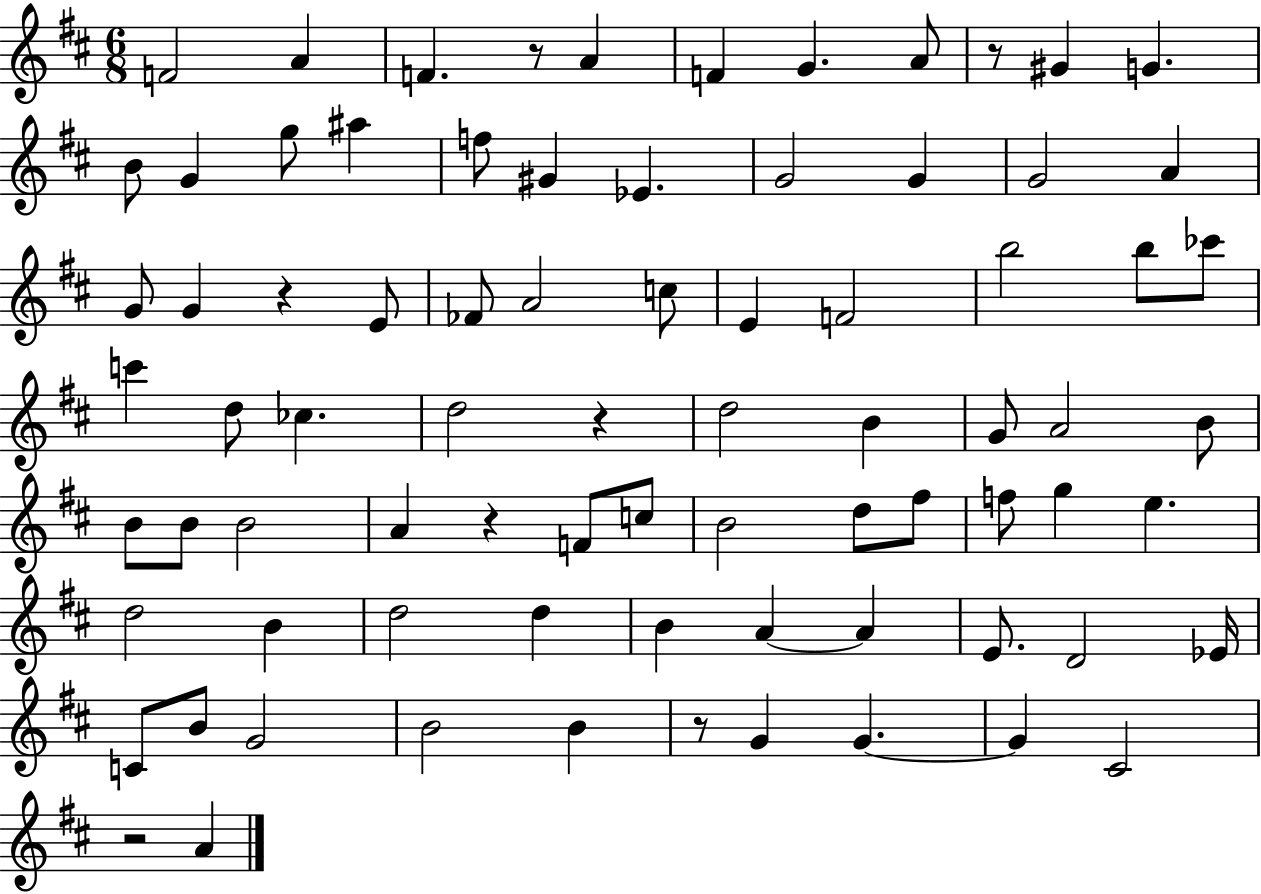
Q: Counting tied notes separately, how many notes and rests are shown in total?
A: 79